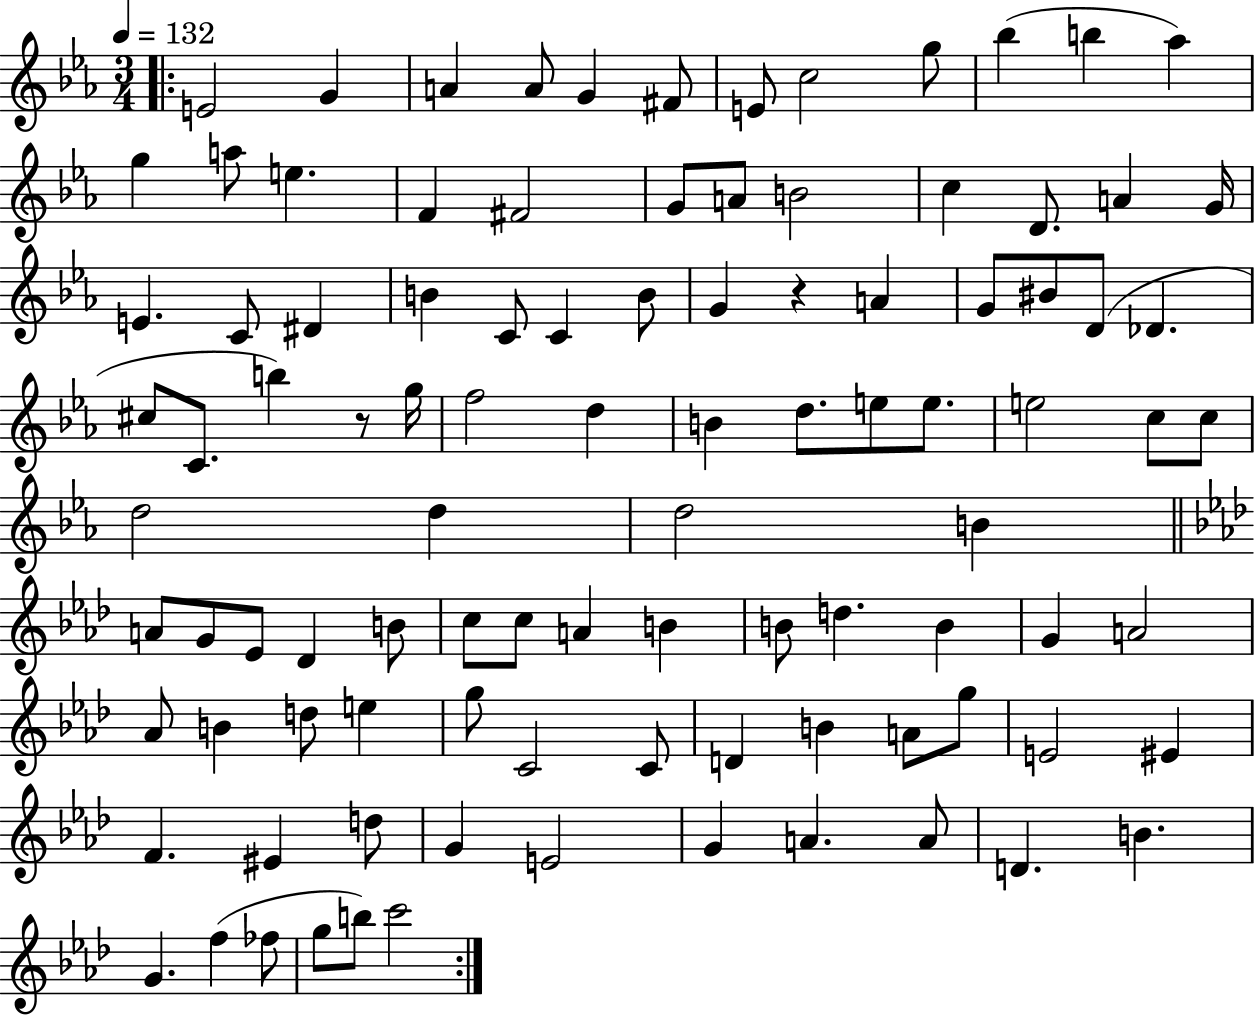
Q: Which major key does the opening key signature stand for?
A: Eb major